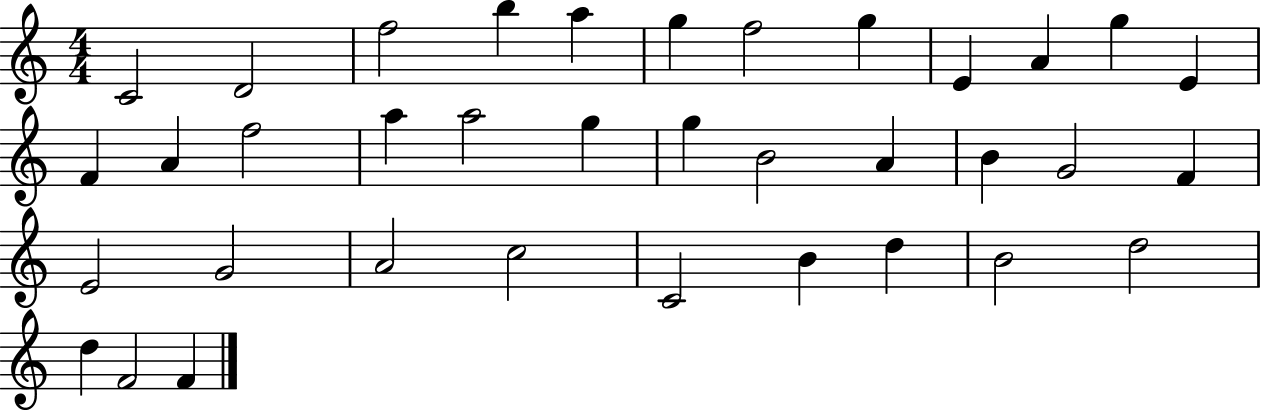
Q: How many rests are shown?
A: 0